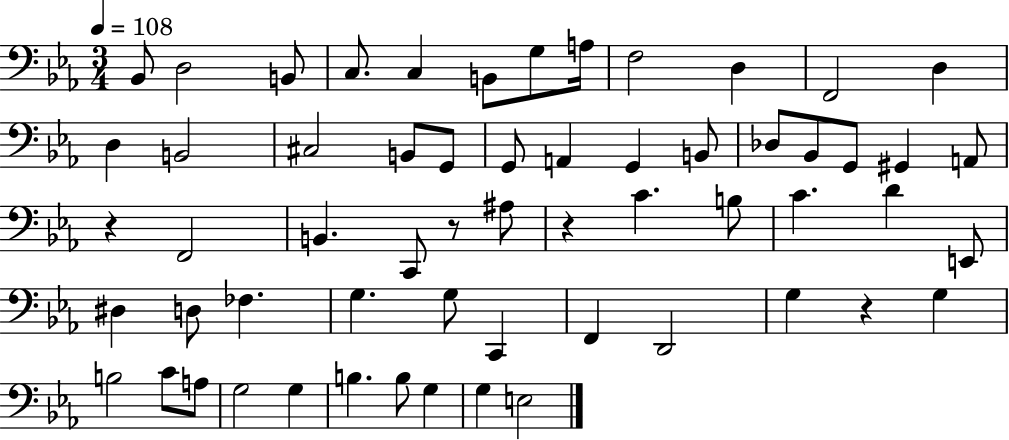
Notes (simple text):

Bb2/e D3/h B2/e C3/e. C3/q B2/e G3/e A3/s F3/h D3/q F2/h D3/q D3/q B2/h C#3/h B2/e G2/e G2/e A2/q G2/q B2/e Db3/e Bb2/e G2/e G#2/q A2/e R/q F2/h B2/q. C2/e R/e A#3/e R/q C4/q. B3/e C4/q. D4/q E2/e D#3/q D3/e Fb3/q. G3/q. G3/e C2/q F2/q D2/h G3/q R/q G3/q B3/h C4/e A3/e G3/h G3/q B3/q. B3/e G3/q G3/q E3/h